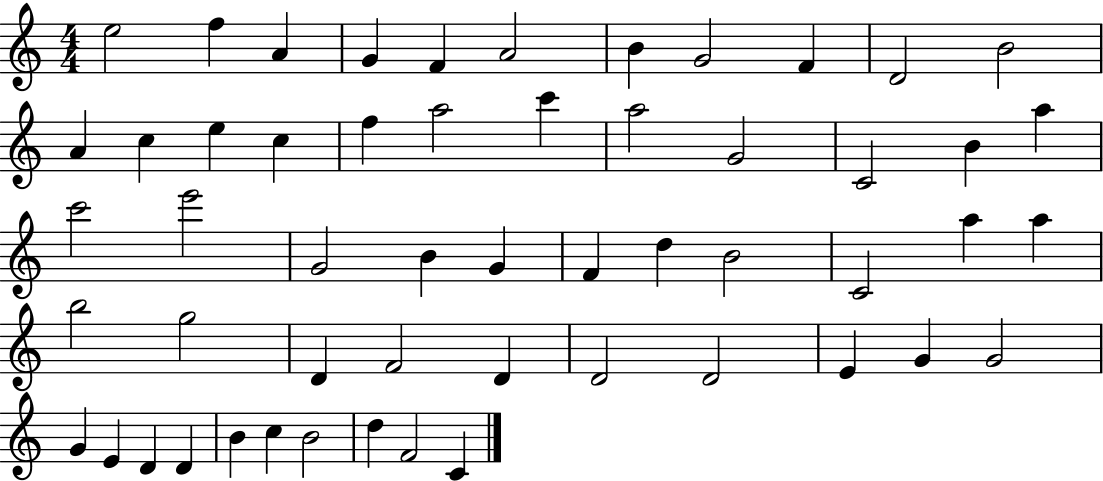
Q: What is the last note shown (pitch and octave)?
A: C4